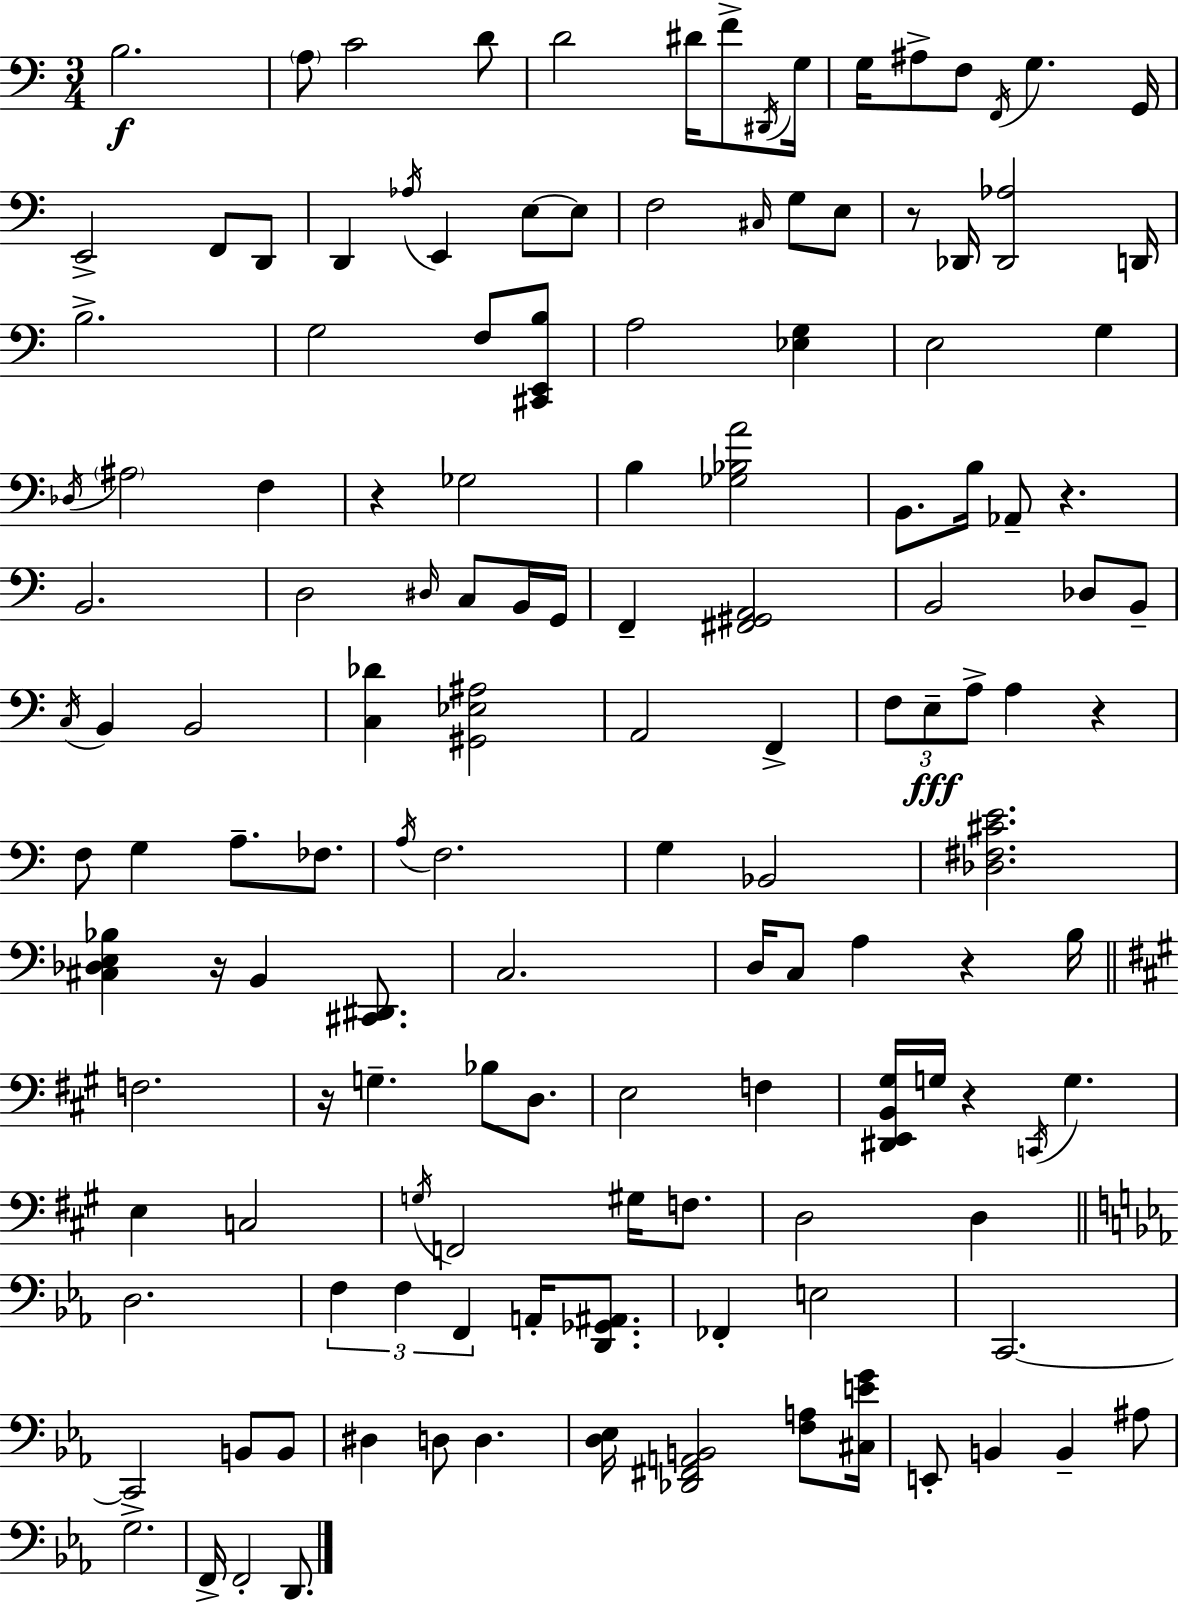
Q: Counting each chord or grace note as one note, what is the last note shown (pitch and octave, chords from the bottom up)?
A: D2